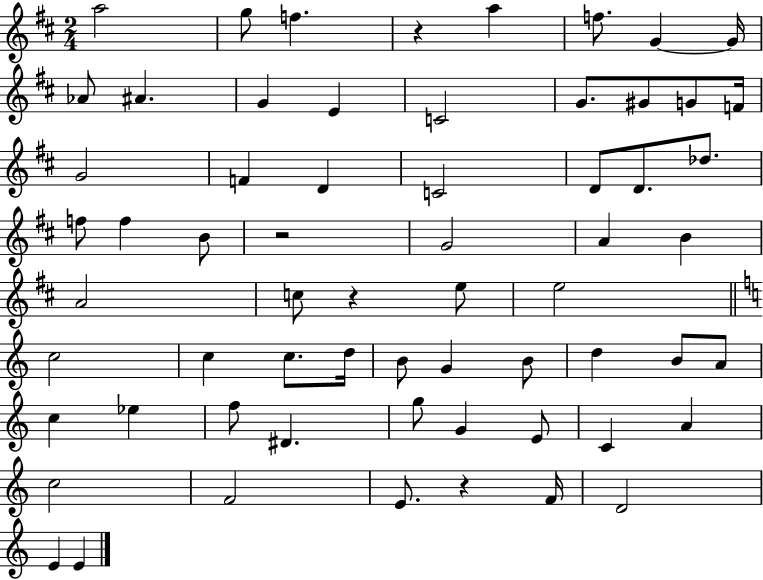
A5/h G5/e F5/q. R/q A5/q F5/e. G4/q G4/s Ab4/e A#4/q. G4/q E4/q C4/h G4/e. G#4/e G4/e F4/s G4/h F4/q D4/q C4/h D4/e D4/e. Db5/e. F5/e F5/q B4/e R/h G4/h A4/q B4/q A4/h C5/e R/q E5/e E5/h C5/h C5/q C5/e. D5/s B4/e G4/q B4/e D5/q B4/e A4/e C5/q Eb5/q F5/e D#4/q. G5/e G4/q E4/e C4/q A4/q C5/h F4/h E4/e. R/q F4/s D4/h E4/q E4/q